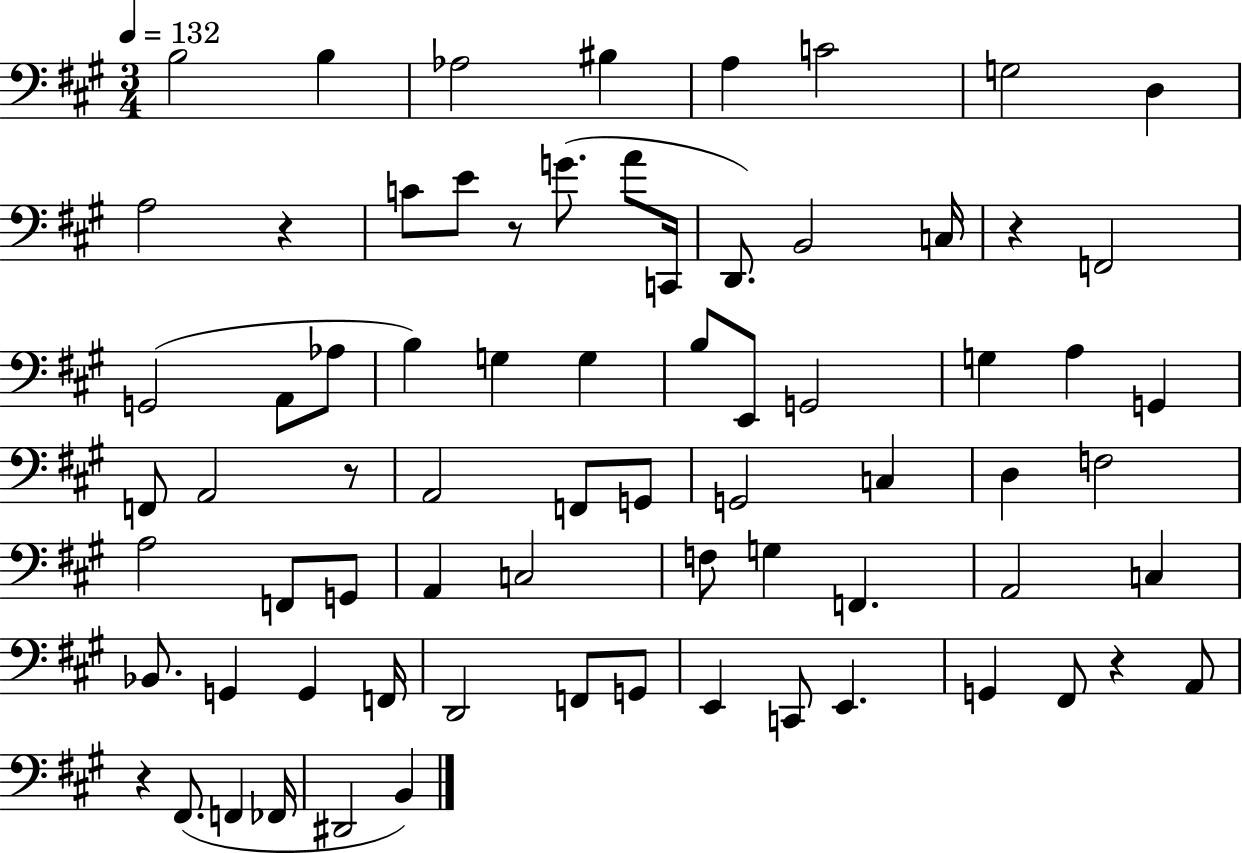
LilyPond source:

{
  \clef bass
  \numericTimeSignature
  \time 3/4
  \key a \major
  \tempo 4 = 132
  b2 b4 | aes2 bis4 | a4 c'2 | g2 d4 | \break a2 r4 | c'8 e'8 r8 g'8.( a'8 c,16 | d,8.) b,2 c16 | r4 f,2 | \break g,2( a,8 aes8 | b4) g4 g4 | b8 e,8 g,2 | g4 a4 g,4 | \break f,8 a,2 r8 | a,2 f,8 g,8 | g,2 c4 | d4 f2 | \break a2 f,8 g,8 | a,4 c2 | f8 g4 f,4. | a,2 c4 | \break bes,8. g,4 g,4 f,16 | d,2 f,8 g,8 | e,4 c,8 e,4. | g,4 fis,8 r4 a,8 | \break r4 fis,8.( f,4 fes,16 | dis,2 b,4) | \bar "|."
}